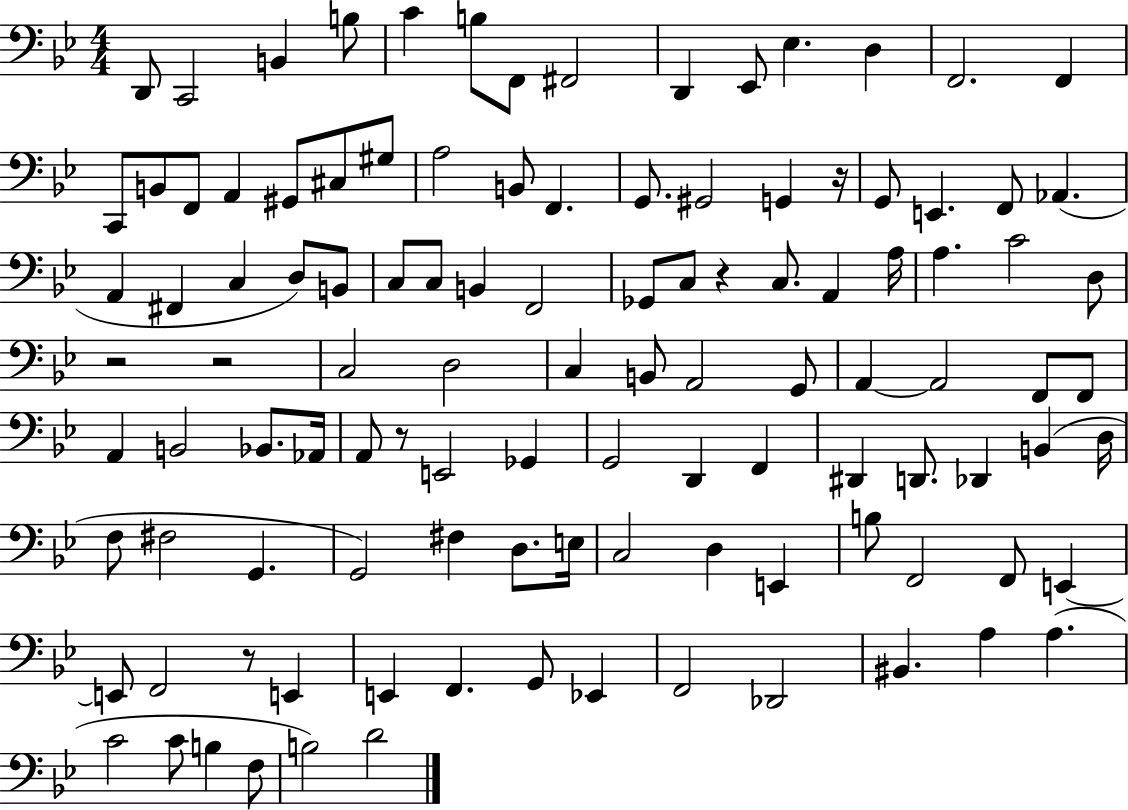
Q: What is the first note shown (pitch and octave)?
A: D2